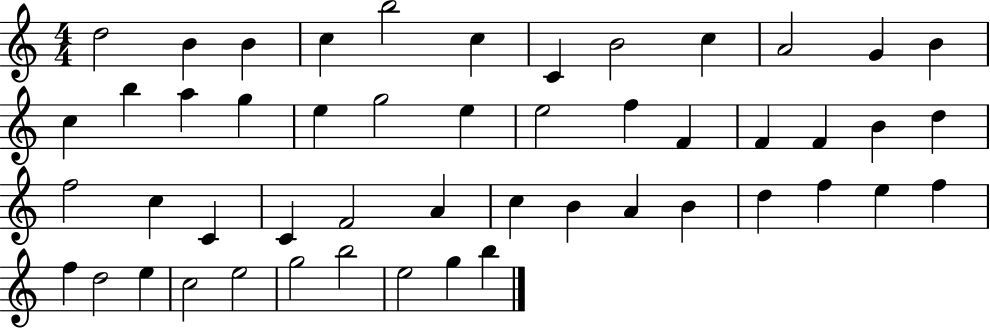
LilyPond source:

{
  \clef treble
  \numericTimeSignature
  \time 4/4
  \key c \major
  d''2 b'4 b'4 | c''4 b''2 c''4 | c'4 b'2 c''4 | a'2 g'4 b'4 | \break c''4 b''4 a''4 g''4 | e''4 g''2 e''4 | e''2 f''4 f'4 | f'4 f'4 b'4 d''4 | \break f''2 c''4 c'4 | c'4 f'2 a'4 | c''4 b'4 a'4 b'4 | d''4 f''4 e''4 f''4 | \break f''4 d''2 e''4 | c''2 e''2 | g''2 b''2 | e''2 g''4 b''4 | \break \bar "|."
}